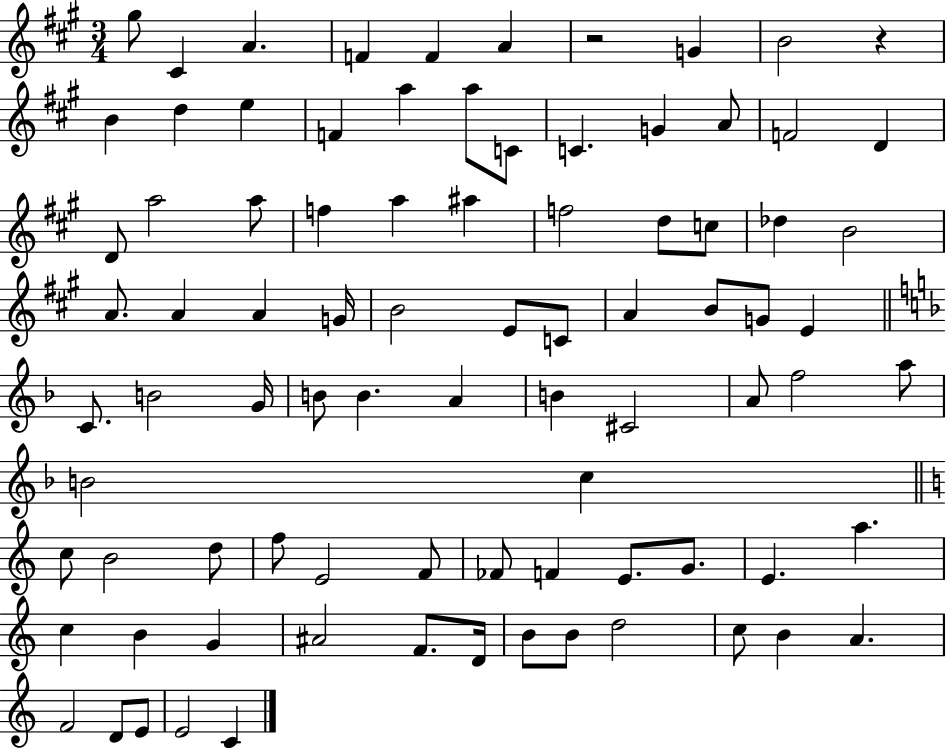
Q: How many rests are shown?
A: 2